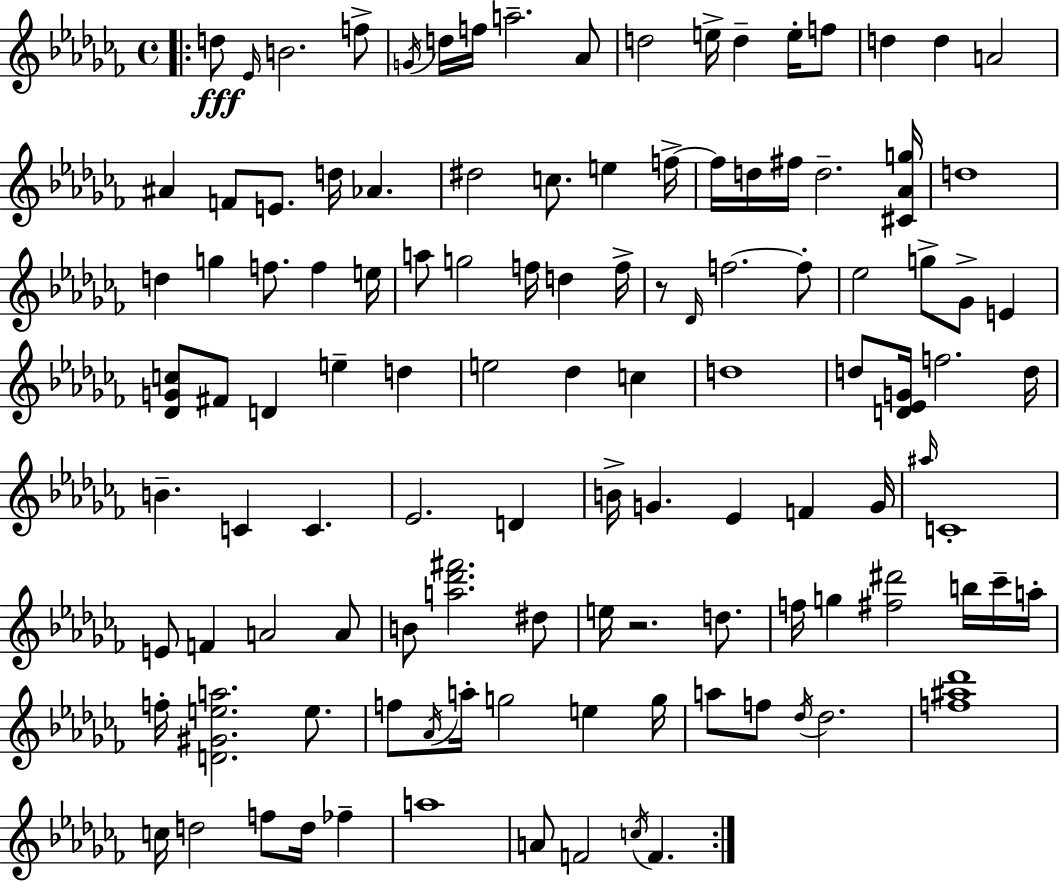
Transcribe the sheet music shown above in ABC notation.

X:1
T:
M:C
L:1/8
K:Abm
|: !fff!=d {E/2} =B6 !accent!=f | {/=G/2} =d/2 =f/2 !tenuto!=a6 _A | =d4 !accent!=e/2 !tenuto!=d2 .=e/2 =f | =d2 =d2 =A4 |
^A2 =F =E3/2 =d/2 _A3 | ^d4 =c3/2 =e2 !accent!=f/2- | =f/2 =d/2 ^f/2 !tenuto!=d6 [^CA=g]/2 | =d8 |
=d2 =g2 =f3/2 =f2 =e/2 | =a =g4 =f/2 =d2 !accent!=f/2 | z {D/2} =f6- .=f | e4 !accent!=g !accent!_G =E2 |
[D=G=c] ^F =D2 !tenuto!=e2 =d2 | =e4 d2 =c2 | =d8 | =d [=DE=G]/2 =f6 =d/2 |
!tenuto!=B3 =C2 =C3 | E6 =D2 | !accent!=B/2 =G3 E2 =F2 =G/2 | {^a/2} .=C8 |
=E =F2 =A4 =A | =B [=ad'^f']6 ^d | =e/2 z6 =d3/2 | =f/2 =g2 [^f^d']4 =b/2 !tenuto!c'/2 .=a/2 |
.=f/2 [=D^G=e=a]6 =e3/2 | =f {/A/2} .=a/2 =g4 =e2 =g/2 | =a =f {/d/2} d6 | [=f^ad']8 |
=c/2 =d4 =f =d/2 !tenuto!_f2 | =a8 | =A =F4 {/=c/2} =F3 :|